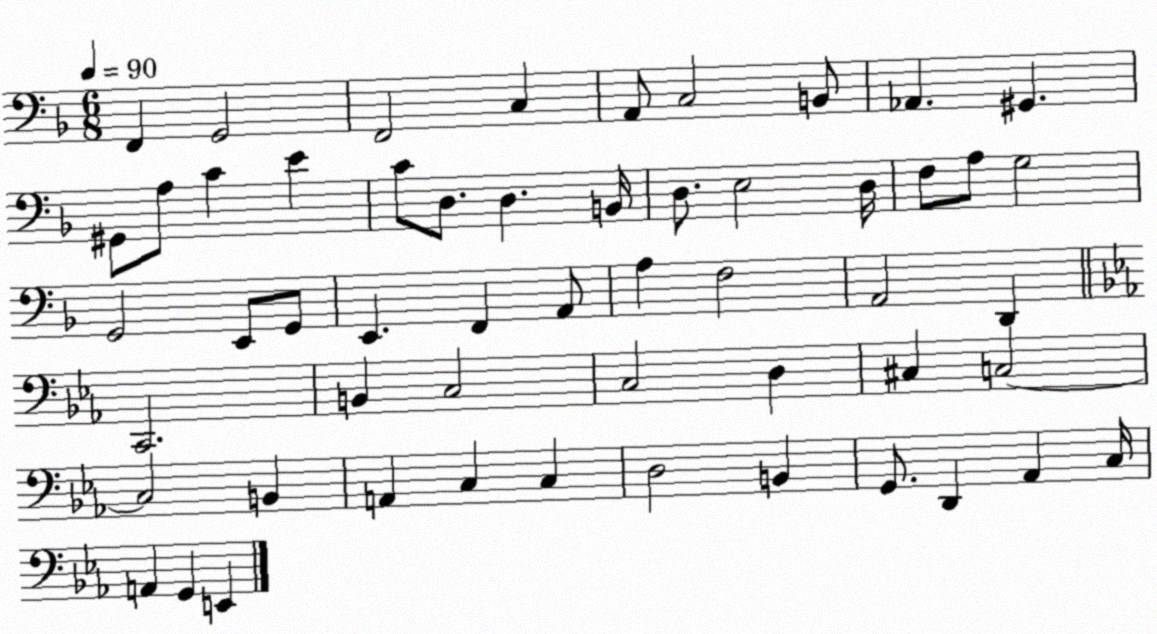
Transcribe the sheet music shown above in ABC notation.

X:1
T:
M:6/8
L:1/8
Q:1/4=90
K:F clef=bass
F,,2 G,,4 | F,,4 C,2 | A,, C,4 =B,, | _A,,3 ^G,,3 |
^G,, A, C2 E2 | C D,3/2 D,3 =B,,/2 | D,3/2 E,4 D,/2 | F, A, G,4 |
G,,4 E,, G,, | E,,3 F,,2 A,, | A,2 F,4 | A,,4 D,,2 ||
K:Eb clef=bass
C,,6 | =B,,2 C,4 | C,4 D,2 | ^C,2 =C,4- |
C,4 =B,,2 | =A,,2 C,2 C,2 | D,4 =B,,2 | G,,3/2 D,,2 A,,2 C,/2 |
=A,,2 G,,2 =E,,2 |]